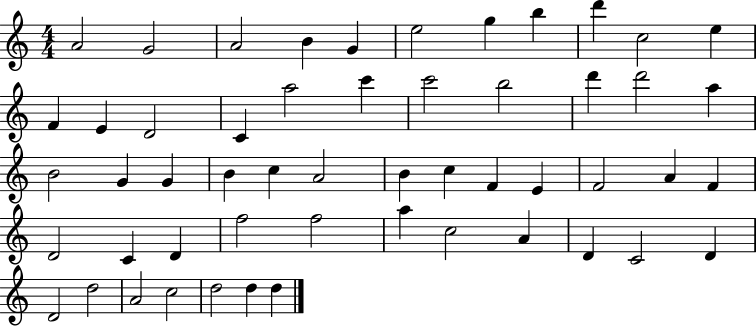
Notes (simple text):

A4/h G4/h A4/h B4/q G4/q E5/h G5/q B5/q D6/q C5/h E5/q F4/q E4/q D4/h C4/q A5/h C6/q C6/h B5/h D6/q D6/h A5/q B4/h G4/q G4/q B4/q C5/q A4/h B4/q C5/q F4/q E4/q F4/h A4/q F4/q D4/h C4/q D4/q F5/h F5/h A5/q C5/h A4/q D4/q C4/h D4/q D4/h D5/h A4/h C5/h D5/h D5/q D5/q